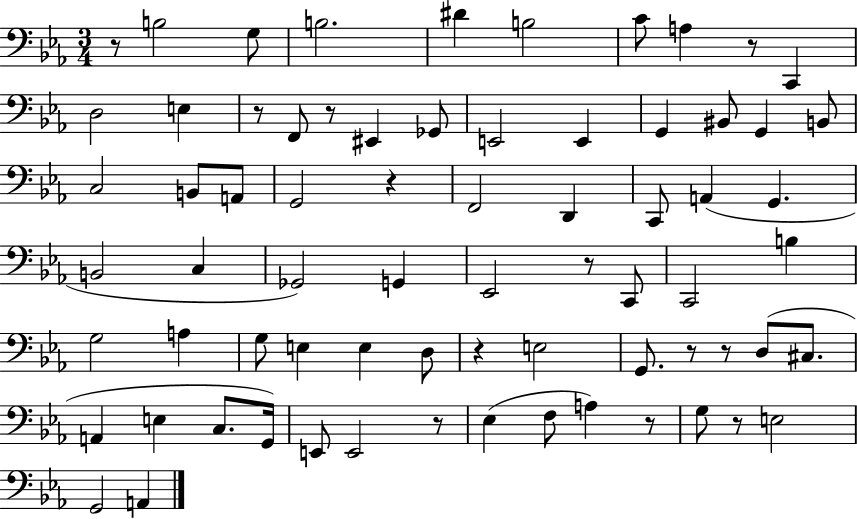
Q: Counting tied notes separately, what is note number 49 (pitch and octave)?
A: C3